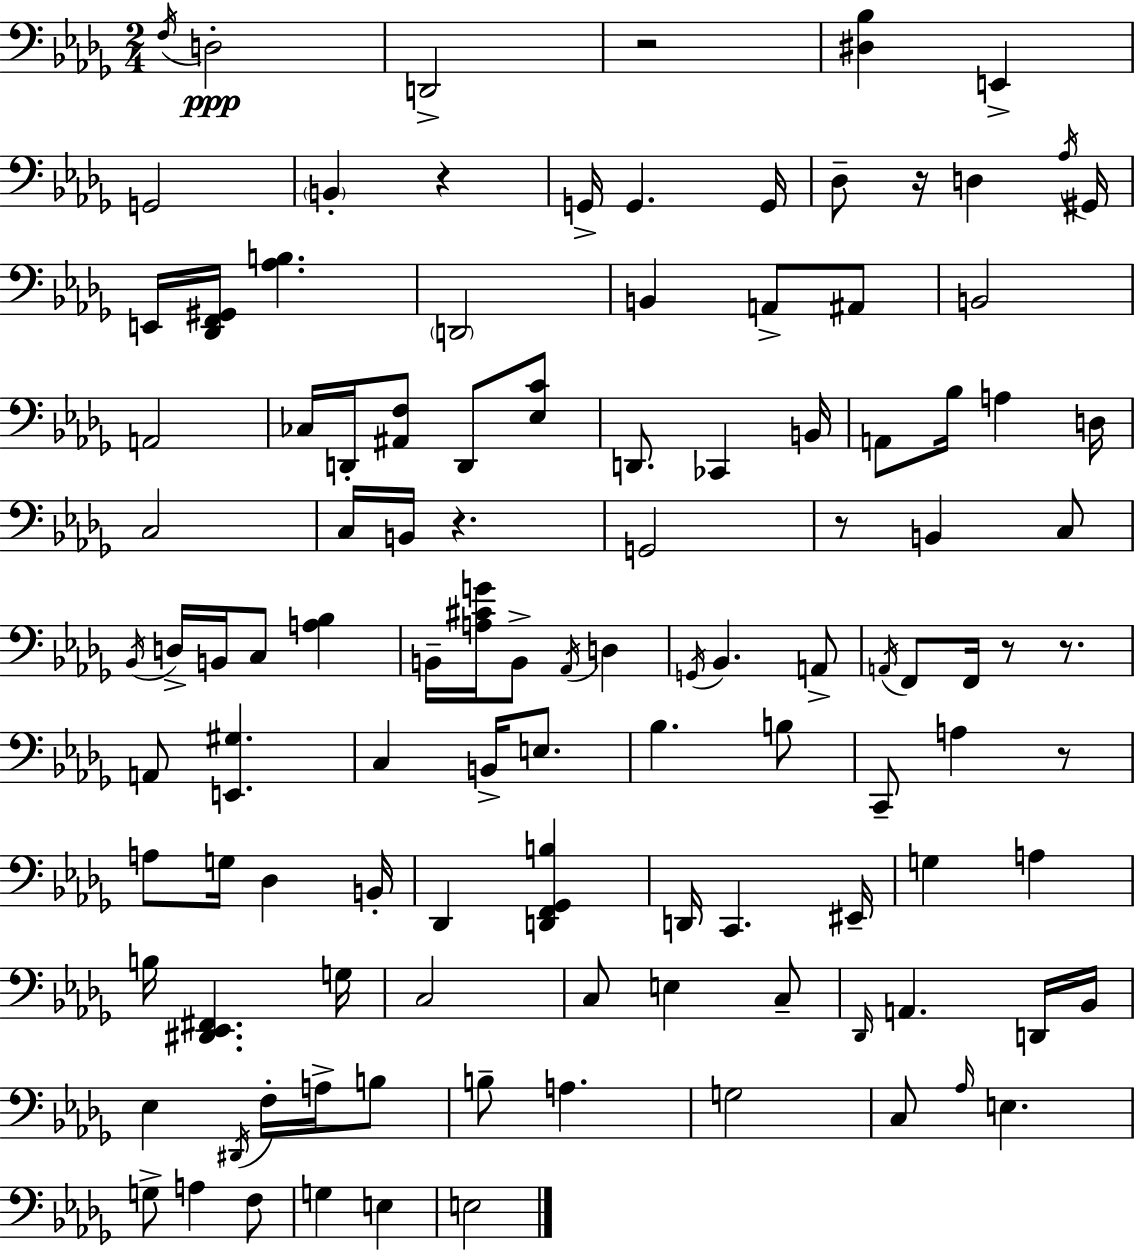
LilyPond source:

{
  \clef bass
  \numericTimeSignature
  \time 2/4
  \key bes \minor
  \acciaccatura { f16 }\ppp d2-. | d,2-> | r2 | <dis bes>4 e,4-> | \break g,2 | \parenthesize b,4-. r4 | g,16-> g,4. g,16 | des8-- r16 d4 \acciaccatura { aes16 } gis,16 | \break e,16 <des, f, gis,>16 <aes b>4. | \parenthesize d,2 | b,4 a,8-> ais,8 | b,2 | \break a,2 | ces16 d,16-. <ais, f>8 d,8 <ees c'>8 | d,8. ces,4 b,16 | a,8 bes16 a4 d16 | \break c2 | c16 b,16 r4. | g,2 | r8 b,4 c8 | \break \acciaccatura { bes,16 } d16-> b,16 c8 <a bes>4 | b,16-- <a cis' g'>16 b,8-> \acciaccatura { aes,16 } d4 | \acciaccatura { g,16 } bes,4. a,8-> | \acciaccatura { a,16 } f,8 f,16 r8 r8. | \break a,8 <e, gis>4. | c4 b,16-> e8. | bes4. b8 | c,8-- a4 r8 | \break a8 g16 des4 b,16-. | des,4 <d, f, ges, b>4 | d,16 c,4. eis,16-- | g4 a4 | \break b16 <dis, ees, fis,>4. g16 | c2 | c8 e4 c8-- | \grace { des,16 } a,4. d,16 bes,16 | \break ees4 \acciaccatura { dis,16 } f16-. a16-> b8 | b8-- a4. | g2 | c8 \grace { aes16 } e4. | \break g8-> a4 f8 | g4 e4 | e2 | \bar "|."
}